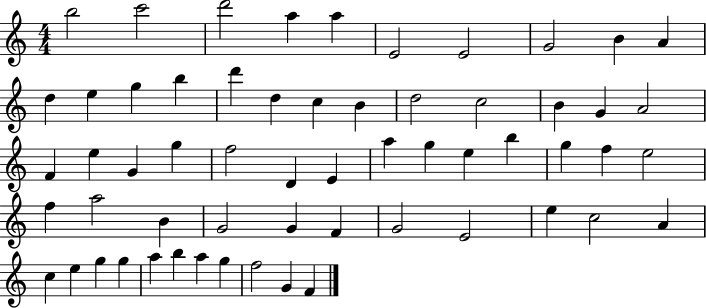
{
  \clef treble
  \numericTimeSignature
  \time 4/4
  \key c \major
  b''2 c'''2 | d'''2 a''4 a''4 | e'2 e'2 | g'2 b'4 a'4 | \break d''4 e''4 g''4 b''4 | d'''4 d''4 c''4 b'4 | d''2 c''2 | b'4 g'4 a'2 | \break f'4 e''4 g'4 g''4 | f''2 d'4 e'4 | a''4 g''4 e''4 b''4 | g''4 f''4 e''2 | \break f''4 a''2 b'4 | g'2 g'4 f'4 | g'2 e'2 | e''4 c''2 a'4 | \break c''4 e''4 g''4 g''4 | a''4 b''4 a''4 g''4 | f''2 g'4 f'4 | \bar "|."
}